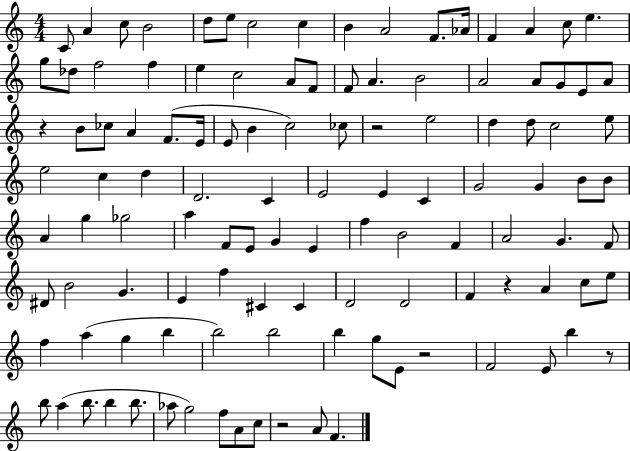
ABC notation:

X:1
T:
M:4/4
L:1/8
K:C
C A2 c B4 | d e c4 c2 | B2 A4 F3/2 _A/2 | F2 A2 c e3 |
g _d f4 f2 | e2 c4 A F | F A3 B4 | A4 A G E A |
z2 B _c A2 (F3/2 E/2 | E B2 c4) _c | z4 e4 | d2 d c4 e |
e4 c2 d2 | D6 C2 | E4 E2 C2 | G4 G2 B B |
A2 g2 _g4 | a2 F E G2 E2 | f2 B4 F2 | A4 G3 F |
^D B4 G3 | E2 f2 ^C2 ^C2 | D4 D4 | F2 z2 A2 c e |
f2 (a2 g2 b2 | b4) b4 | b2 g E z4 | F4 E b2 z |
b (a2 b3/2 b2 b3/2 | _a g4) f =A c | z4 A F3 |]